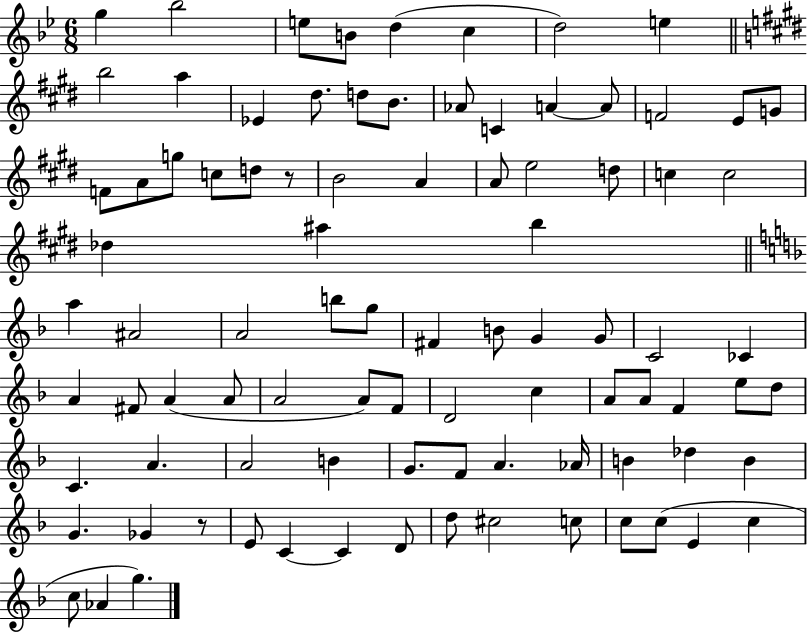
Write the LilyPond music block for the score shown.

{
  \clef treble
  \numericTimeSignature
  \time 6/8
  \key bes \major
  g''4 bes''2 | e''8 b'8 d''4( c''4 | d''2) e''4 | \bar "||" \break \key e \major b''2 a''4 | ees'4 dis''8. d''8 b'8. | aes'8 c'4 a'4~ a'8 | f'2 e'8 g'8 | \break f'8 a'8 g''8 c''8 d''8 r8 | b'2 a'4 | a'8 e''2 d''8 | c''4 c''2 | \break des''4 ais''4 b''4 | \bar "||" \break \key d \minor a''4 ais'2 | a'2 b''8 g''8 | fis'4 b'8 g'4 g'8 | c'2 ces'4 | \break a'4 fis'8 a'4( a'8 | a'2 a'8) f'8 | d'2 c''4 | a'8 a'8 f'4 e''8 d''8 | \break c'4. a'4. | a'2 b'4 | g'8. f'8 a'4. aes'16 | b'4 des''4 b'4 | \break g'4. ges'4 r8 | e'8 c'4~ c'4 d'8 | d''8 cis''2 c''8 | c''8 c''8( e'4 c''4 | \break c''8 aes'4 g''4.) | \bar "|."
}